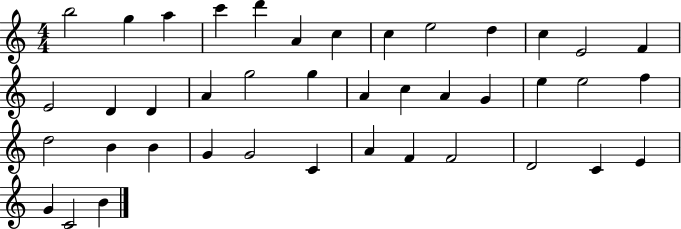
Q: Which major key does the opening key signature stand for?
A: C major